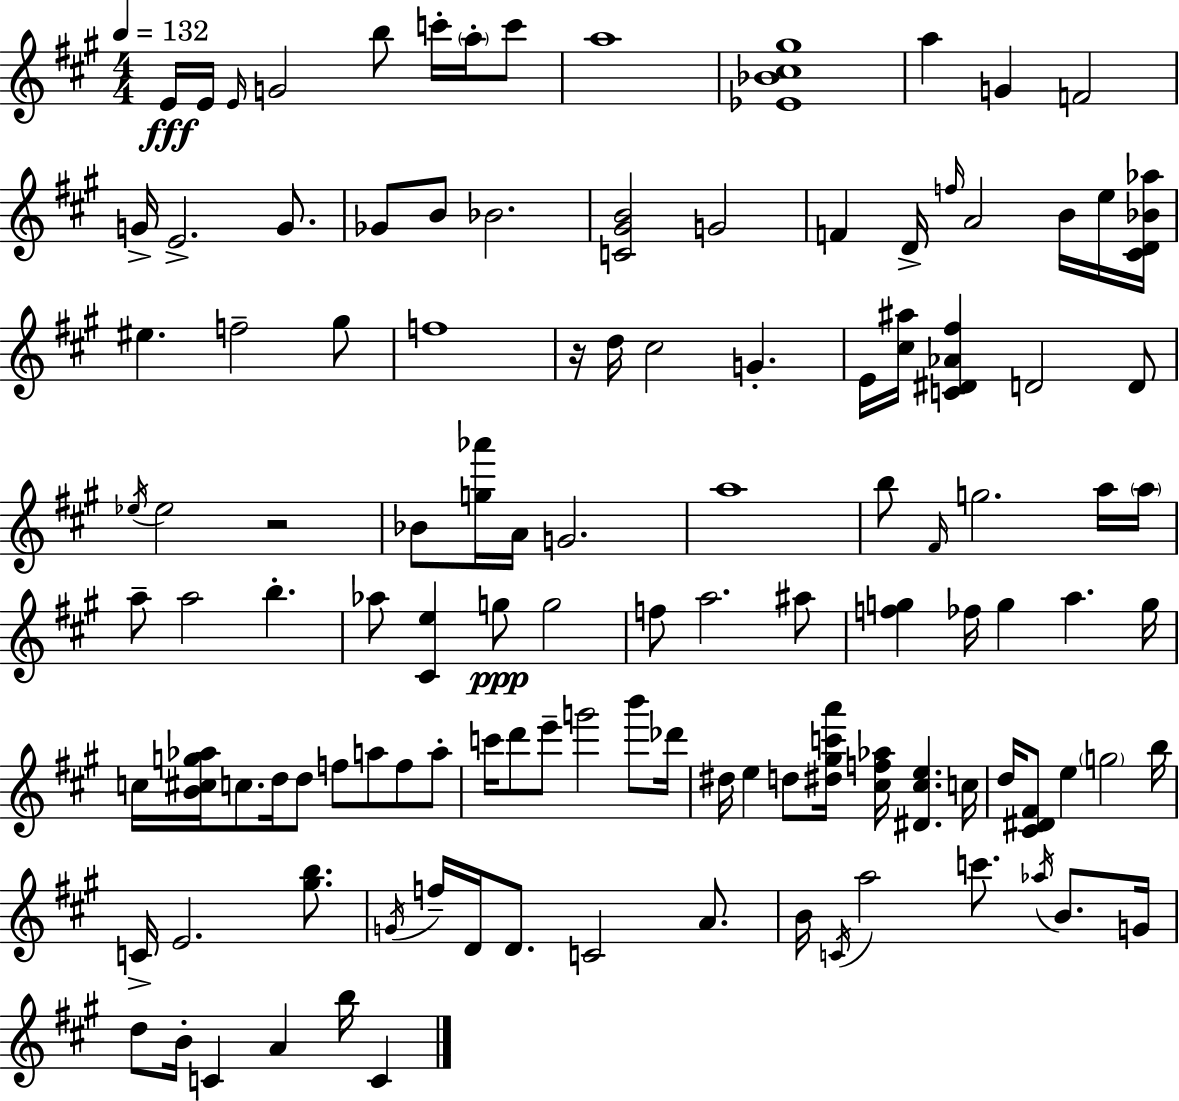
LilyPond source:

{
  \clef treble
  \numericTimeSignature
  \time 4/4
  \key a \major
  \tempo 4 = 132
  e'16\fff e'16 \grace { e'16 } g'2 b''8 c'''16-. \parenthesize a''16-. c'''8 | a''1 | <ees' bes' cis'' gis''>1 | a''4 g'4 f'2 | \break g'16-> e'2.-> g'8. | ges'8 b'8 bes'2. | <c' gis' b'>2 g'2 | f'4 d'16-> \grace { f''16 } a'2 b'16 e''16 <cis' d' bes' aes''>16 | \break eis''4. f''2-- gis''8 | f''1 | r16 d''16 cis''2 g'4.-. | e'16 <cis'' ais''>16 <c' dis' aes' fis''>4 d'2 d'8 | \break \acciaccatura { ees''16 } ees''2 r2 | bes'8 <g'' aes'''>16 a'16 g'2. | a''1 | b''8 \grace { fis'16 } g''2. a''16 \parenthesize a''16 | \break a''8-- a''2 b''4.-. | aes''8 <cis' e''>4 g''8\ppp g''2 | f''8 a''2. ais''8 | <f'' g''>4 fes''16 g''4 a''4. g''16 | \break c''16 <b' cis'' g'' aes''>16 c''8. d''16 d''8 f''8 a''8 f''8 a''8-. | c'''16 d'''8 e'''8-- g'''2 b'''8 des'''16 | dis''16 e''4 d''8 <dis'' gis'' c''' a'''>16 <cis'' f'' aes''>16 <dis' cis'' e''>4. c''16 | d''16 <cis' dis' fis'>8 e''4 \parenthesize g''2 b''16 | \break c'16-> e'2. <gis'' b''>8. | \acciaccatura { g'16 } f''16-- d'16 d'8. c'2 a'8. | b'16 \acciaccatura { c'16 } a''2 c'''8. \acciaccatura { aes''16 } b'8. g'16 | d''8 b'16-. c'4 a'4 b''16 c'4 | \break \bar "|."
}